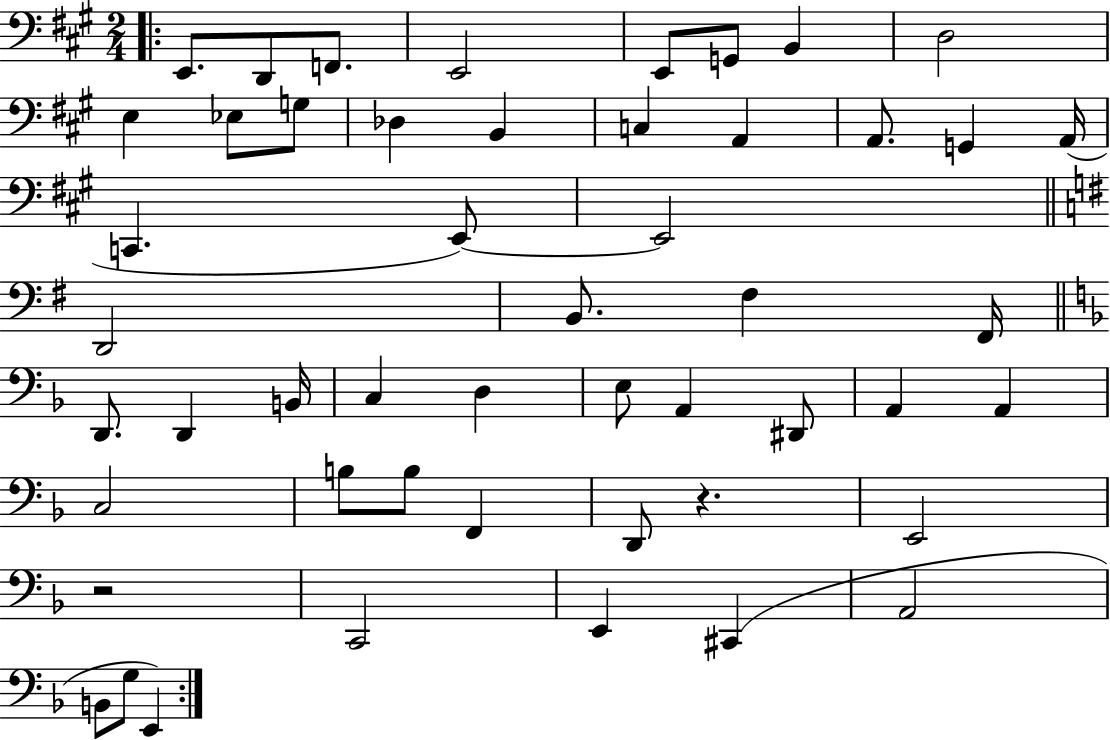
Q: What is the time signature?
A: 2/4